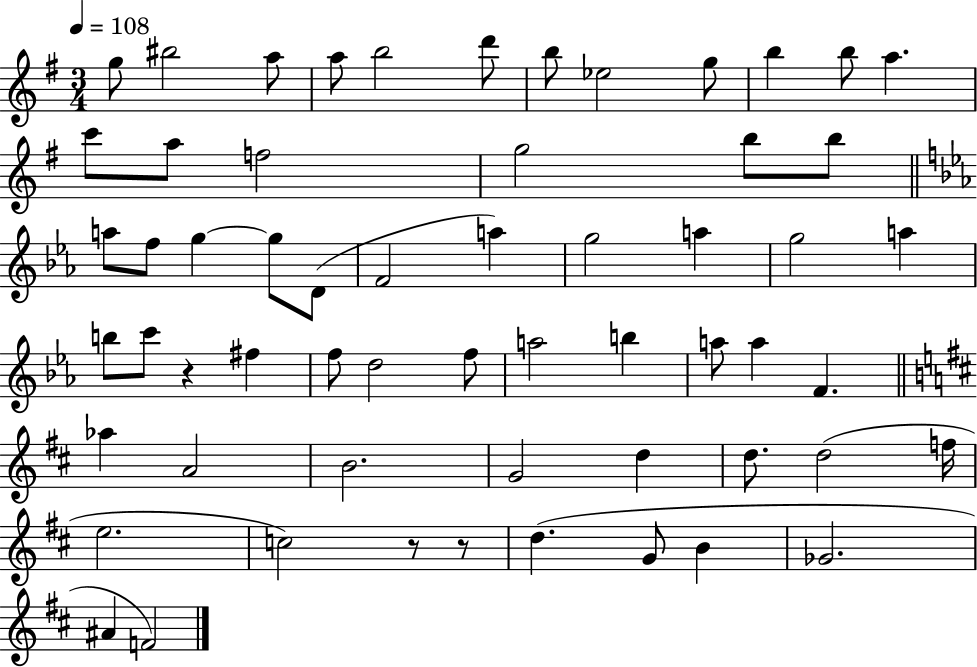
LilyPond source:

{
  \clef treble
  \numericTimeSignature
  \time 3/4
  \key g \major
  \tempo 4 = 108
  g''8 bis''2 a''8 | a''8 b''2 d'''8 | b''8 ees''2 g''8 | b''4 b''8 a''4. | \break c'''8 a''8 f''2 | g''2 b''8 b''8 | \bar "||" \break \key c \minor a''8 f''8 g''4~ g''8 d'8( | f'2 a''4) | g''2 a''4 | g''2 a''4 | \break b''8 c'''8 r4 fis''4 | f''8 d''2 f''8 | a''2 b''4 | a''8 a''4 f'4. | \break \bar "||" \break \key b \minor aes''4 a'2 | b'2. | g'2 d''4 | d''8. d''2( f''16 | \break e''2. | c''2) r8 r8 | d''4.( g'8 b'4 | ges'2. | \break ais'4 f'2) | \bar "|."
}